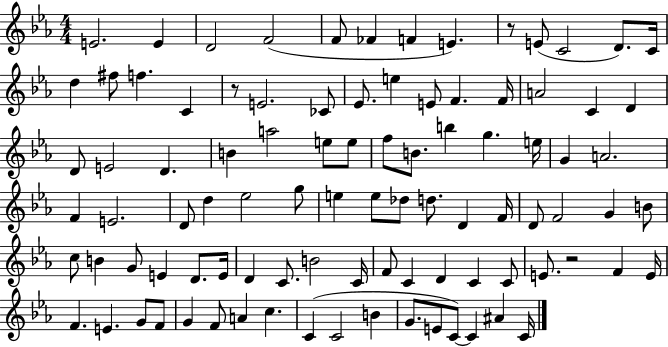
E4/h. E4/q D4/h F4/h F4/e Fb4/q F4/q E4/q. R/e E4/e C4/h D4/e. C4/s D5/q F#5/e F5/q. C4/q R/e E4/h. Cb4/e Eb4/e. E5/q E4/e F4/q. F4/s A4/h C4/q D4/q D4/e E4/h D4/q. B4/q A5/h E5/e E5/e F5/e B4/e. B5/q G5/q. E5/s G4/q A4/h. F4/q E4/h. D4/e D5/q Eb5/h G5/e E5/q E5/e Db5/e D5/e. D4/q F4/s D4/e F4/h G4/q B4/e C5/e B4/q G4/e E4/q D4/e. E4/s D4/q C4/e. B4/h C4/s F4/e C4/q D4/q C4/q C4/e E4/e. R/h F4/q E4/s F4/q. E4/q. G4/e F4/e G4/q F4/e A4/q C5/q. C4/q C4/h B4/q G4/e. E4/e C4/e C4/q A#4/q C4/s